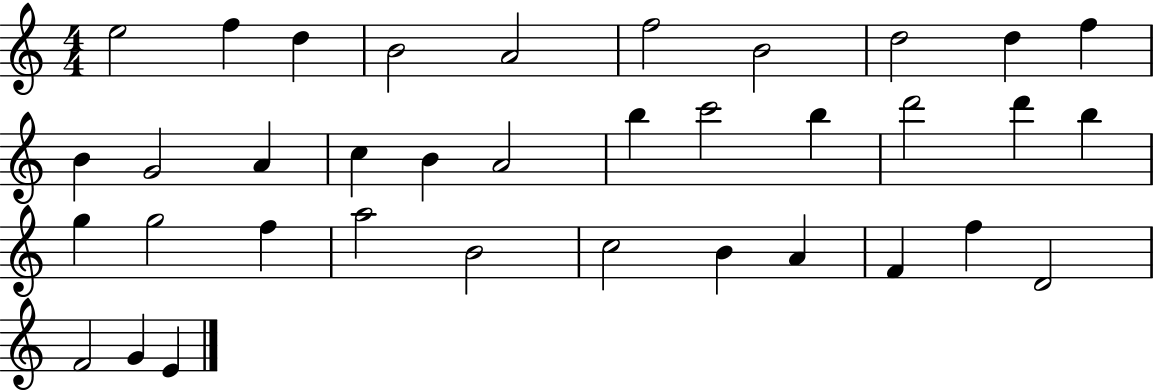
X:1
T:
M:4/4
L:1/8
K:C
e4 f2 d2 | B4 A4 | f4 B4 | d4 d2 f2 |
B2 G4 A2 | c2 B2 A4 | b2 c'4 b2 | d'4 d'2 b2 |
g2 g4 f2 | a4 B4 | c4 B2 A2 | F2 f2 D4 |
F4 G2 E2 |]